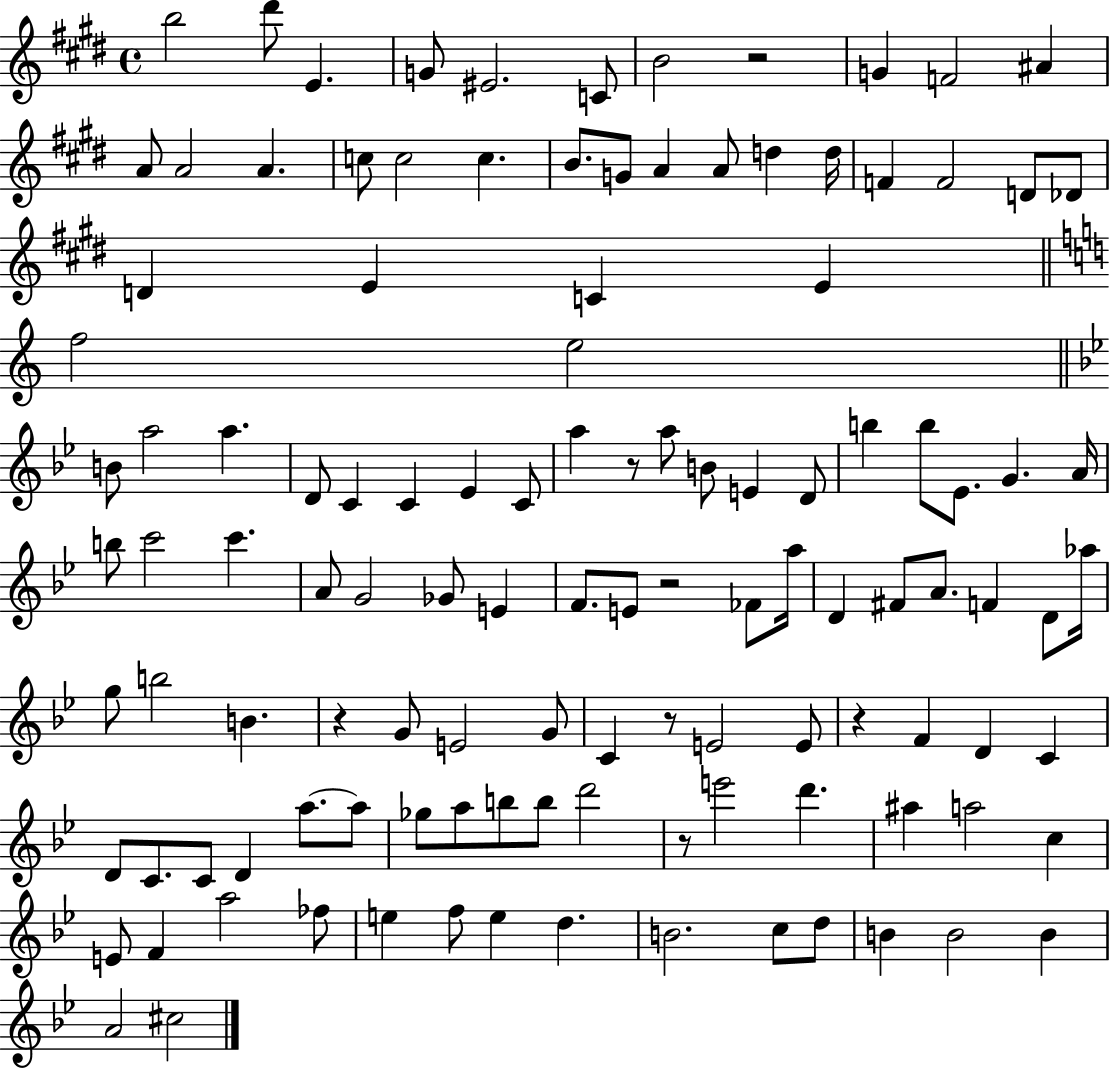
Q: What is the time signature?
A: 4/4